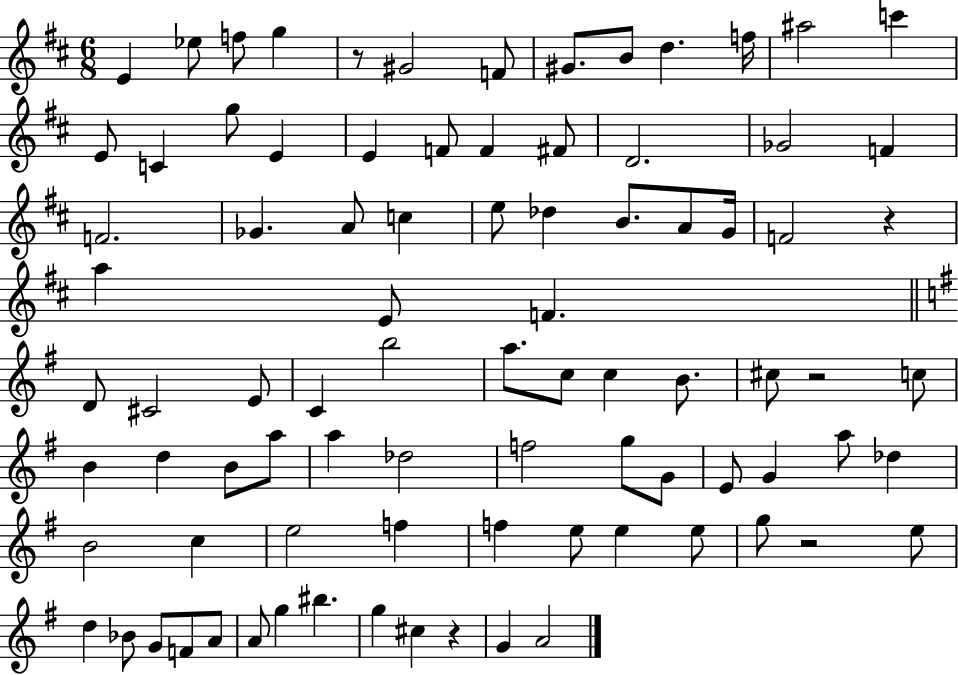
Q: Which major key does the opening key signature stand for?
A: D major